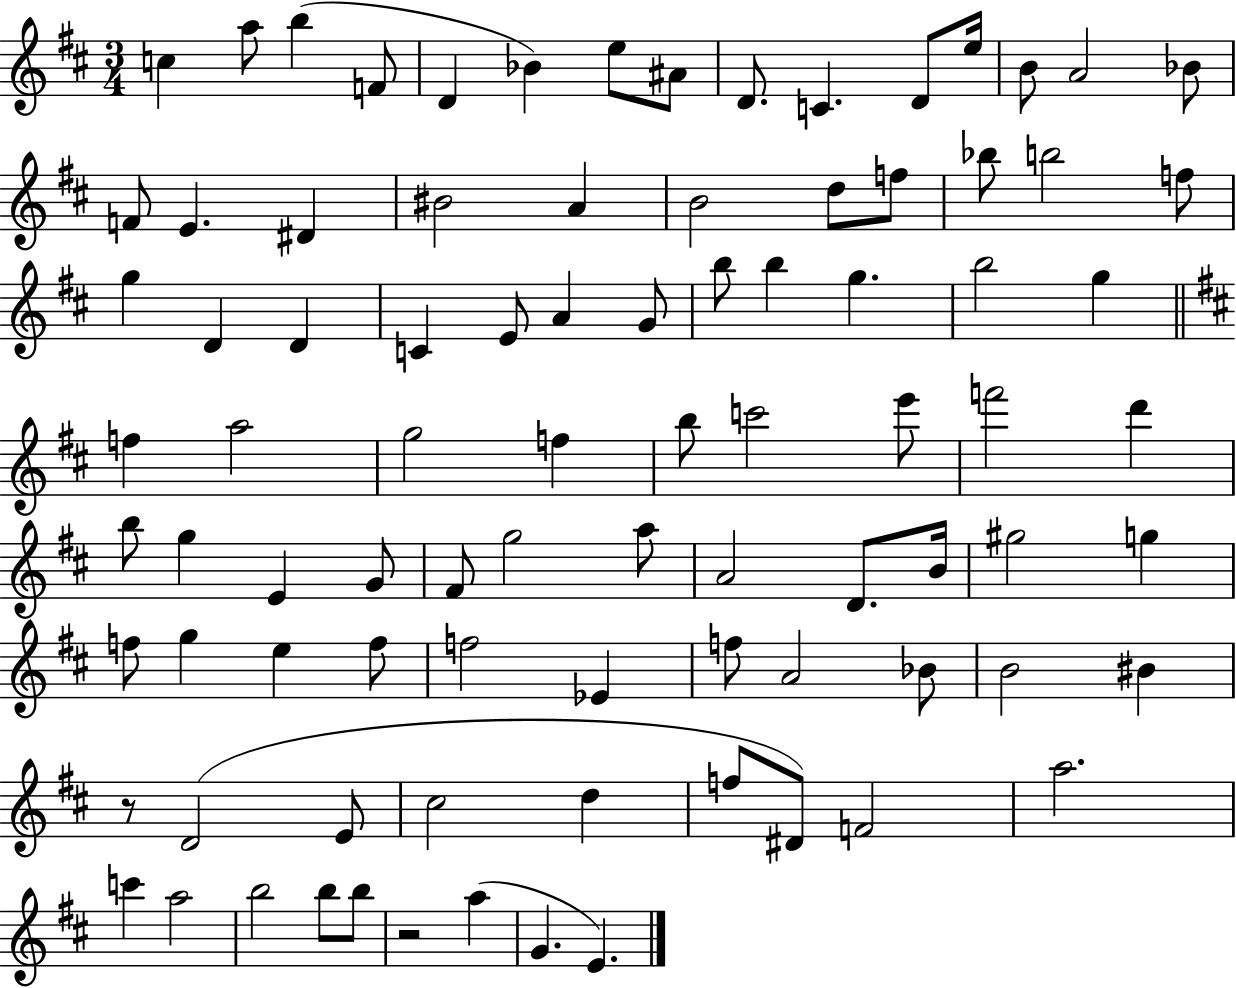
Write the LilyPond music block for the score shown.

{
  \clef treble
  \numericTimeSignature
  \time 3/4
  \key d \major
  c''4 a''8 b''4( f'8 | d'4 bes'4) e''8 ais'8 | d'8. c'4. d'8 e''16 | b'8 a'2 bes'8 | \break f'8 e'4. dis'4 | bis'2 a'4 | b'2 d''8 f''8 | bes''8 b''2 f''8 | \break g''4 d'4 d'4 | c'4 e'8 a'4 g'8 | b''8 b''4 g''4. | b''2 g''4 | \break \bar "||" \break \key d \major f''4 a''2 | g''2 f''4 | b''8 c'''2 e'''8 | f'''2 d'''4 | \break b''8 g''4 e'4 g'8 | fis'8 g''2 a''8 | a'2 d'8. b'16 | gis''2 g''4 | \break f''8 g''4 e''4 f''8 | f''2 ees'4 | f''8 a'2 bes'8 | b'2 bis'4 | \break r8 d'2( e'8 | cis''2 d''4 | f''8 dis'8) f'2 | a''2. | \break c'''4 a''2 | b''2 b''8 b''8 | r2 a''4( | g'4. e'4.) | \break \bar "|."
}